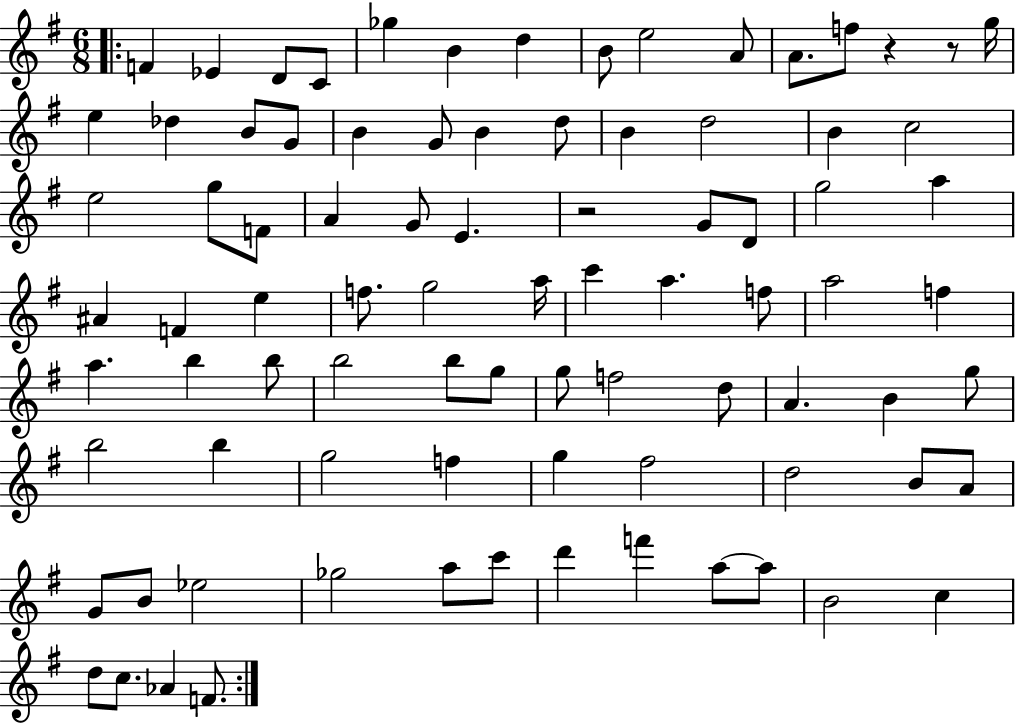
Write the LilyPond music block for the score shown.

{
  \clef treble
  \numericTimeSignature
  \time 6/8
  \key g \major
  \repeat volta 2 { \bar ".|:" f'4 ees'4 d'8 c'8 | ges''4 b'4 d''4 | b'8 e''2 a'8 | a'8. f''8 r4 r8 g''16 | \break e''4 des''4 b'8 g'8 | b'4 g'8 b'4 d''8 | b'4 d''2 | b'4 c''2 | \break e''2 g''8 f'8 | a'4 g'8 e'4. | r2 g'8 d'8 | g''2 a''4 | \break ais'4 f'4 e''4 | f''8. g''2 a''16 | c'''4 a''4. f''8 | a''2 f''4 | \break a''4. b''4 b''8 | b''2 b''8 g''8 | g''8 f''2 d''8 | a'4. b'4 g''8 | \break b''2 b''4 | g''2 f''4 | g''4 fis''2 | d''2 b'8 a'8 | \break g'8 b'8 ees''2 | ges''2 a''8 c'''8 | d'''4 f'''4 a''8~ a''8 | b'2 c''4 | \break d''8 c''8. aes'4 f'8. | }
}